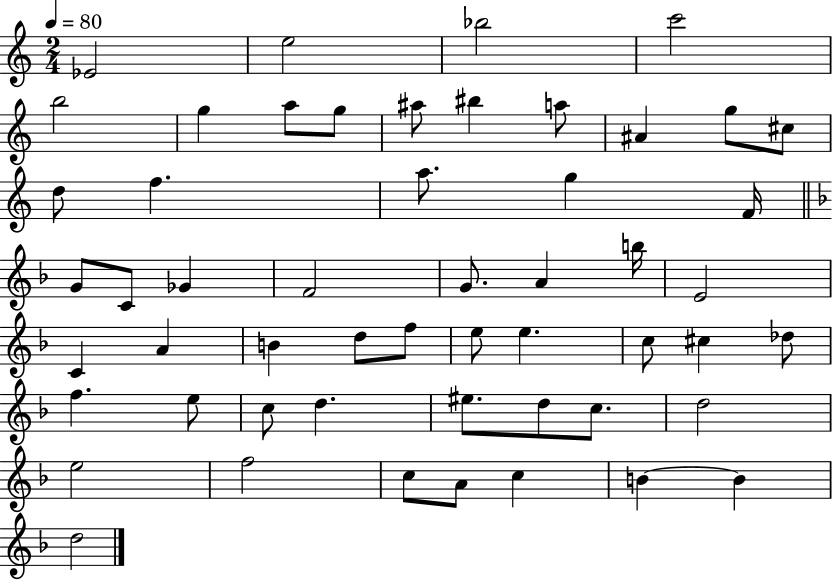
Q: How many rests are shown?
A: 0